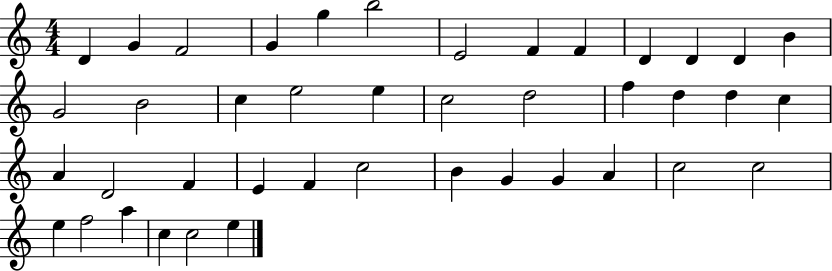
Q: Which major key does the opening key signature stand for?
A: C major